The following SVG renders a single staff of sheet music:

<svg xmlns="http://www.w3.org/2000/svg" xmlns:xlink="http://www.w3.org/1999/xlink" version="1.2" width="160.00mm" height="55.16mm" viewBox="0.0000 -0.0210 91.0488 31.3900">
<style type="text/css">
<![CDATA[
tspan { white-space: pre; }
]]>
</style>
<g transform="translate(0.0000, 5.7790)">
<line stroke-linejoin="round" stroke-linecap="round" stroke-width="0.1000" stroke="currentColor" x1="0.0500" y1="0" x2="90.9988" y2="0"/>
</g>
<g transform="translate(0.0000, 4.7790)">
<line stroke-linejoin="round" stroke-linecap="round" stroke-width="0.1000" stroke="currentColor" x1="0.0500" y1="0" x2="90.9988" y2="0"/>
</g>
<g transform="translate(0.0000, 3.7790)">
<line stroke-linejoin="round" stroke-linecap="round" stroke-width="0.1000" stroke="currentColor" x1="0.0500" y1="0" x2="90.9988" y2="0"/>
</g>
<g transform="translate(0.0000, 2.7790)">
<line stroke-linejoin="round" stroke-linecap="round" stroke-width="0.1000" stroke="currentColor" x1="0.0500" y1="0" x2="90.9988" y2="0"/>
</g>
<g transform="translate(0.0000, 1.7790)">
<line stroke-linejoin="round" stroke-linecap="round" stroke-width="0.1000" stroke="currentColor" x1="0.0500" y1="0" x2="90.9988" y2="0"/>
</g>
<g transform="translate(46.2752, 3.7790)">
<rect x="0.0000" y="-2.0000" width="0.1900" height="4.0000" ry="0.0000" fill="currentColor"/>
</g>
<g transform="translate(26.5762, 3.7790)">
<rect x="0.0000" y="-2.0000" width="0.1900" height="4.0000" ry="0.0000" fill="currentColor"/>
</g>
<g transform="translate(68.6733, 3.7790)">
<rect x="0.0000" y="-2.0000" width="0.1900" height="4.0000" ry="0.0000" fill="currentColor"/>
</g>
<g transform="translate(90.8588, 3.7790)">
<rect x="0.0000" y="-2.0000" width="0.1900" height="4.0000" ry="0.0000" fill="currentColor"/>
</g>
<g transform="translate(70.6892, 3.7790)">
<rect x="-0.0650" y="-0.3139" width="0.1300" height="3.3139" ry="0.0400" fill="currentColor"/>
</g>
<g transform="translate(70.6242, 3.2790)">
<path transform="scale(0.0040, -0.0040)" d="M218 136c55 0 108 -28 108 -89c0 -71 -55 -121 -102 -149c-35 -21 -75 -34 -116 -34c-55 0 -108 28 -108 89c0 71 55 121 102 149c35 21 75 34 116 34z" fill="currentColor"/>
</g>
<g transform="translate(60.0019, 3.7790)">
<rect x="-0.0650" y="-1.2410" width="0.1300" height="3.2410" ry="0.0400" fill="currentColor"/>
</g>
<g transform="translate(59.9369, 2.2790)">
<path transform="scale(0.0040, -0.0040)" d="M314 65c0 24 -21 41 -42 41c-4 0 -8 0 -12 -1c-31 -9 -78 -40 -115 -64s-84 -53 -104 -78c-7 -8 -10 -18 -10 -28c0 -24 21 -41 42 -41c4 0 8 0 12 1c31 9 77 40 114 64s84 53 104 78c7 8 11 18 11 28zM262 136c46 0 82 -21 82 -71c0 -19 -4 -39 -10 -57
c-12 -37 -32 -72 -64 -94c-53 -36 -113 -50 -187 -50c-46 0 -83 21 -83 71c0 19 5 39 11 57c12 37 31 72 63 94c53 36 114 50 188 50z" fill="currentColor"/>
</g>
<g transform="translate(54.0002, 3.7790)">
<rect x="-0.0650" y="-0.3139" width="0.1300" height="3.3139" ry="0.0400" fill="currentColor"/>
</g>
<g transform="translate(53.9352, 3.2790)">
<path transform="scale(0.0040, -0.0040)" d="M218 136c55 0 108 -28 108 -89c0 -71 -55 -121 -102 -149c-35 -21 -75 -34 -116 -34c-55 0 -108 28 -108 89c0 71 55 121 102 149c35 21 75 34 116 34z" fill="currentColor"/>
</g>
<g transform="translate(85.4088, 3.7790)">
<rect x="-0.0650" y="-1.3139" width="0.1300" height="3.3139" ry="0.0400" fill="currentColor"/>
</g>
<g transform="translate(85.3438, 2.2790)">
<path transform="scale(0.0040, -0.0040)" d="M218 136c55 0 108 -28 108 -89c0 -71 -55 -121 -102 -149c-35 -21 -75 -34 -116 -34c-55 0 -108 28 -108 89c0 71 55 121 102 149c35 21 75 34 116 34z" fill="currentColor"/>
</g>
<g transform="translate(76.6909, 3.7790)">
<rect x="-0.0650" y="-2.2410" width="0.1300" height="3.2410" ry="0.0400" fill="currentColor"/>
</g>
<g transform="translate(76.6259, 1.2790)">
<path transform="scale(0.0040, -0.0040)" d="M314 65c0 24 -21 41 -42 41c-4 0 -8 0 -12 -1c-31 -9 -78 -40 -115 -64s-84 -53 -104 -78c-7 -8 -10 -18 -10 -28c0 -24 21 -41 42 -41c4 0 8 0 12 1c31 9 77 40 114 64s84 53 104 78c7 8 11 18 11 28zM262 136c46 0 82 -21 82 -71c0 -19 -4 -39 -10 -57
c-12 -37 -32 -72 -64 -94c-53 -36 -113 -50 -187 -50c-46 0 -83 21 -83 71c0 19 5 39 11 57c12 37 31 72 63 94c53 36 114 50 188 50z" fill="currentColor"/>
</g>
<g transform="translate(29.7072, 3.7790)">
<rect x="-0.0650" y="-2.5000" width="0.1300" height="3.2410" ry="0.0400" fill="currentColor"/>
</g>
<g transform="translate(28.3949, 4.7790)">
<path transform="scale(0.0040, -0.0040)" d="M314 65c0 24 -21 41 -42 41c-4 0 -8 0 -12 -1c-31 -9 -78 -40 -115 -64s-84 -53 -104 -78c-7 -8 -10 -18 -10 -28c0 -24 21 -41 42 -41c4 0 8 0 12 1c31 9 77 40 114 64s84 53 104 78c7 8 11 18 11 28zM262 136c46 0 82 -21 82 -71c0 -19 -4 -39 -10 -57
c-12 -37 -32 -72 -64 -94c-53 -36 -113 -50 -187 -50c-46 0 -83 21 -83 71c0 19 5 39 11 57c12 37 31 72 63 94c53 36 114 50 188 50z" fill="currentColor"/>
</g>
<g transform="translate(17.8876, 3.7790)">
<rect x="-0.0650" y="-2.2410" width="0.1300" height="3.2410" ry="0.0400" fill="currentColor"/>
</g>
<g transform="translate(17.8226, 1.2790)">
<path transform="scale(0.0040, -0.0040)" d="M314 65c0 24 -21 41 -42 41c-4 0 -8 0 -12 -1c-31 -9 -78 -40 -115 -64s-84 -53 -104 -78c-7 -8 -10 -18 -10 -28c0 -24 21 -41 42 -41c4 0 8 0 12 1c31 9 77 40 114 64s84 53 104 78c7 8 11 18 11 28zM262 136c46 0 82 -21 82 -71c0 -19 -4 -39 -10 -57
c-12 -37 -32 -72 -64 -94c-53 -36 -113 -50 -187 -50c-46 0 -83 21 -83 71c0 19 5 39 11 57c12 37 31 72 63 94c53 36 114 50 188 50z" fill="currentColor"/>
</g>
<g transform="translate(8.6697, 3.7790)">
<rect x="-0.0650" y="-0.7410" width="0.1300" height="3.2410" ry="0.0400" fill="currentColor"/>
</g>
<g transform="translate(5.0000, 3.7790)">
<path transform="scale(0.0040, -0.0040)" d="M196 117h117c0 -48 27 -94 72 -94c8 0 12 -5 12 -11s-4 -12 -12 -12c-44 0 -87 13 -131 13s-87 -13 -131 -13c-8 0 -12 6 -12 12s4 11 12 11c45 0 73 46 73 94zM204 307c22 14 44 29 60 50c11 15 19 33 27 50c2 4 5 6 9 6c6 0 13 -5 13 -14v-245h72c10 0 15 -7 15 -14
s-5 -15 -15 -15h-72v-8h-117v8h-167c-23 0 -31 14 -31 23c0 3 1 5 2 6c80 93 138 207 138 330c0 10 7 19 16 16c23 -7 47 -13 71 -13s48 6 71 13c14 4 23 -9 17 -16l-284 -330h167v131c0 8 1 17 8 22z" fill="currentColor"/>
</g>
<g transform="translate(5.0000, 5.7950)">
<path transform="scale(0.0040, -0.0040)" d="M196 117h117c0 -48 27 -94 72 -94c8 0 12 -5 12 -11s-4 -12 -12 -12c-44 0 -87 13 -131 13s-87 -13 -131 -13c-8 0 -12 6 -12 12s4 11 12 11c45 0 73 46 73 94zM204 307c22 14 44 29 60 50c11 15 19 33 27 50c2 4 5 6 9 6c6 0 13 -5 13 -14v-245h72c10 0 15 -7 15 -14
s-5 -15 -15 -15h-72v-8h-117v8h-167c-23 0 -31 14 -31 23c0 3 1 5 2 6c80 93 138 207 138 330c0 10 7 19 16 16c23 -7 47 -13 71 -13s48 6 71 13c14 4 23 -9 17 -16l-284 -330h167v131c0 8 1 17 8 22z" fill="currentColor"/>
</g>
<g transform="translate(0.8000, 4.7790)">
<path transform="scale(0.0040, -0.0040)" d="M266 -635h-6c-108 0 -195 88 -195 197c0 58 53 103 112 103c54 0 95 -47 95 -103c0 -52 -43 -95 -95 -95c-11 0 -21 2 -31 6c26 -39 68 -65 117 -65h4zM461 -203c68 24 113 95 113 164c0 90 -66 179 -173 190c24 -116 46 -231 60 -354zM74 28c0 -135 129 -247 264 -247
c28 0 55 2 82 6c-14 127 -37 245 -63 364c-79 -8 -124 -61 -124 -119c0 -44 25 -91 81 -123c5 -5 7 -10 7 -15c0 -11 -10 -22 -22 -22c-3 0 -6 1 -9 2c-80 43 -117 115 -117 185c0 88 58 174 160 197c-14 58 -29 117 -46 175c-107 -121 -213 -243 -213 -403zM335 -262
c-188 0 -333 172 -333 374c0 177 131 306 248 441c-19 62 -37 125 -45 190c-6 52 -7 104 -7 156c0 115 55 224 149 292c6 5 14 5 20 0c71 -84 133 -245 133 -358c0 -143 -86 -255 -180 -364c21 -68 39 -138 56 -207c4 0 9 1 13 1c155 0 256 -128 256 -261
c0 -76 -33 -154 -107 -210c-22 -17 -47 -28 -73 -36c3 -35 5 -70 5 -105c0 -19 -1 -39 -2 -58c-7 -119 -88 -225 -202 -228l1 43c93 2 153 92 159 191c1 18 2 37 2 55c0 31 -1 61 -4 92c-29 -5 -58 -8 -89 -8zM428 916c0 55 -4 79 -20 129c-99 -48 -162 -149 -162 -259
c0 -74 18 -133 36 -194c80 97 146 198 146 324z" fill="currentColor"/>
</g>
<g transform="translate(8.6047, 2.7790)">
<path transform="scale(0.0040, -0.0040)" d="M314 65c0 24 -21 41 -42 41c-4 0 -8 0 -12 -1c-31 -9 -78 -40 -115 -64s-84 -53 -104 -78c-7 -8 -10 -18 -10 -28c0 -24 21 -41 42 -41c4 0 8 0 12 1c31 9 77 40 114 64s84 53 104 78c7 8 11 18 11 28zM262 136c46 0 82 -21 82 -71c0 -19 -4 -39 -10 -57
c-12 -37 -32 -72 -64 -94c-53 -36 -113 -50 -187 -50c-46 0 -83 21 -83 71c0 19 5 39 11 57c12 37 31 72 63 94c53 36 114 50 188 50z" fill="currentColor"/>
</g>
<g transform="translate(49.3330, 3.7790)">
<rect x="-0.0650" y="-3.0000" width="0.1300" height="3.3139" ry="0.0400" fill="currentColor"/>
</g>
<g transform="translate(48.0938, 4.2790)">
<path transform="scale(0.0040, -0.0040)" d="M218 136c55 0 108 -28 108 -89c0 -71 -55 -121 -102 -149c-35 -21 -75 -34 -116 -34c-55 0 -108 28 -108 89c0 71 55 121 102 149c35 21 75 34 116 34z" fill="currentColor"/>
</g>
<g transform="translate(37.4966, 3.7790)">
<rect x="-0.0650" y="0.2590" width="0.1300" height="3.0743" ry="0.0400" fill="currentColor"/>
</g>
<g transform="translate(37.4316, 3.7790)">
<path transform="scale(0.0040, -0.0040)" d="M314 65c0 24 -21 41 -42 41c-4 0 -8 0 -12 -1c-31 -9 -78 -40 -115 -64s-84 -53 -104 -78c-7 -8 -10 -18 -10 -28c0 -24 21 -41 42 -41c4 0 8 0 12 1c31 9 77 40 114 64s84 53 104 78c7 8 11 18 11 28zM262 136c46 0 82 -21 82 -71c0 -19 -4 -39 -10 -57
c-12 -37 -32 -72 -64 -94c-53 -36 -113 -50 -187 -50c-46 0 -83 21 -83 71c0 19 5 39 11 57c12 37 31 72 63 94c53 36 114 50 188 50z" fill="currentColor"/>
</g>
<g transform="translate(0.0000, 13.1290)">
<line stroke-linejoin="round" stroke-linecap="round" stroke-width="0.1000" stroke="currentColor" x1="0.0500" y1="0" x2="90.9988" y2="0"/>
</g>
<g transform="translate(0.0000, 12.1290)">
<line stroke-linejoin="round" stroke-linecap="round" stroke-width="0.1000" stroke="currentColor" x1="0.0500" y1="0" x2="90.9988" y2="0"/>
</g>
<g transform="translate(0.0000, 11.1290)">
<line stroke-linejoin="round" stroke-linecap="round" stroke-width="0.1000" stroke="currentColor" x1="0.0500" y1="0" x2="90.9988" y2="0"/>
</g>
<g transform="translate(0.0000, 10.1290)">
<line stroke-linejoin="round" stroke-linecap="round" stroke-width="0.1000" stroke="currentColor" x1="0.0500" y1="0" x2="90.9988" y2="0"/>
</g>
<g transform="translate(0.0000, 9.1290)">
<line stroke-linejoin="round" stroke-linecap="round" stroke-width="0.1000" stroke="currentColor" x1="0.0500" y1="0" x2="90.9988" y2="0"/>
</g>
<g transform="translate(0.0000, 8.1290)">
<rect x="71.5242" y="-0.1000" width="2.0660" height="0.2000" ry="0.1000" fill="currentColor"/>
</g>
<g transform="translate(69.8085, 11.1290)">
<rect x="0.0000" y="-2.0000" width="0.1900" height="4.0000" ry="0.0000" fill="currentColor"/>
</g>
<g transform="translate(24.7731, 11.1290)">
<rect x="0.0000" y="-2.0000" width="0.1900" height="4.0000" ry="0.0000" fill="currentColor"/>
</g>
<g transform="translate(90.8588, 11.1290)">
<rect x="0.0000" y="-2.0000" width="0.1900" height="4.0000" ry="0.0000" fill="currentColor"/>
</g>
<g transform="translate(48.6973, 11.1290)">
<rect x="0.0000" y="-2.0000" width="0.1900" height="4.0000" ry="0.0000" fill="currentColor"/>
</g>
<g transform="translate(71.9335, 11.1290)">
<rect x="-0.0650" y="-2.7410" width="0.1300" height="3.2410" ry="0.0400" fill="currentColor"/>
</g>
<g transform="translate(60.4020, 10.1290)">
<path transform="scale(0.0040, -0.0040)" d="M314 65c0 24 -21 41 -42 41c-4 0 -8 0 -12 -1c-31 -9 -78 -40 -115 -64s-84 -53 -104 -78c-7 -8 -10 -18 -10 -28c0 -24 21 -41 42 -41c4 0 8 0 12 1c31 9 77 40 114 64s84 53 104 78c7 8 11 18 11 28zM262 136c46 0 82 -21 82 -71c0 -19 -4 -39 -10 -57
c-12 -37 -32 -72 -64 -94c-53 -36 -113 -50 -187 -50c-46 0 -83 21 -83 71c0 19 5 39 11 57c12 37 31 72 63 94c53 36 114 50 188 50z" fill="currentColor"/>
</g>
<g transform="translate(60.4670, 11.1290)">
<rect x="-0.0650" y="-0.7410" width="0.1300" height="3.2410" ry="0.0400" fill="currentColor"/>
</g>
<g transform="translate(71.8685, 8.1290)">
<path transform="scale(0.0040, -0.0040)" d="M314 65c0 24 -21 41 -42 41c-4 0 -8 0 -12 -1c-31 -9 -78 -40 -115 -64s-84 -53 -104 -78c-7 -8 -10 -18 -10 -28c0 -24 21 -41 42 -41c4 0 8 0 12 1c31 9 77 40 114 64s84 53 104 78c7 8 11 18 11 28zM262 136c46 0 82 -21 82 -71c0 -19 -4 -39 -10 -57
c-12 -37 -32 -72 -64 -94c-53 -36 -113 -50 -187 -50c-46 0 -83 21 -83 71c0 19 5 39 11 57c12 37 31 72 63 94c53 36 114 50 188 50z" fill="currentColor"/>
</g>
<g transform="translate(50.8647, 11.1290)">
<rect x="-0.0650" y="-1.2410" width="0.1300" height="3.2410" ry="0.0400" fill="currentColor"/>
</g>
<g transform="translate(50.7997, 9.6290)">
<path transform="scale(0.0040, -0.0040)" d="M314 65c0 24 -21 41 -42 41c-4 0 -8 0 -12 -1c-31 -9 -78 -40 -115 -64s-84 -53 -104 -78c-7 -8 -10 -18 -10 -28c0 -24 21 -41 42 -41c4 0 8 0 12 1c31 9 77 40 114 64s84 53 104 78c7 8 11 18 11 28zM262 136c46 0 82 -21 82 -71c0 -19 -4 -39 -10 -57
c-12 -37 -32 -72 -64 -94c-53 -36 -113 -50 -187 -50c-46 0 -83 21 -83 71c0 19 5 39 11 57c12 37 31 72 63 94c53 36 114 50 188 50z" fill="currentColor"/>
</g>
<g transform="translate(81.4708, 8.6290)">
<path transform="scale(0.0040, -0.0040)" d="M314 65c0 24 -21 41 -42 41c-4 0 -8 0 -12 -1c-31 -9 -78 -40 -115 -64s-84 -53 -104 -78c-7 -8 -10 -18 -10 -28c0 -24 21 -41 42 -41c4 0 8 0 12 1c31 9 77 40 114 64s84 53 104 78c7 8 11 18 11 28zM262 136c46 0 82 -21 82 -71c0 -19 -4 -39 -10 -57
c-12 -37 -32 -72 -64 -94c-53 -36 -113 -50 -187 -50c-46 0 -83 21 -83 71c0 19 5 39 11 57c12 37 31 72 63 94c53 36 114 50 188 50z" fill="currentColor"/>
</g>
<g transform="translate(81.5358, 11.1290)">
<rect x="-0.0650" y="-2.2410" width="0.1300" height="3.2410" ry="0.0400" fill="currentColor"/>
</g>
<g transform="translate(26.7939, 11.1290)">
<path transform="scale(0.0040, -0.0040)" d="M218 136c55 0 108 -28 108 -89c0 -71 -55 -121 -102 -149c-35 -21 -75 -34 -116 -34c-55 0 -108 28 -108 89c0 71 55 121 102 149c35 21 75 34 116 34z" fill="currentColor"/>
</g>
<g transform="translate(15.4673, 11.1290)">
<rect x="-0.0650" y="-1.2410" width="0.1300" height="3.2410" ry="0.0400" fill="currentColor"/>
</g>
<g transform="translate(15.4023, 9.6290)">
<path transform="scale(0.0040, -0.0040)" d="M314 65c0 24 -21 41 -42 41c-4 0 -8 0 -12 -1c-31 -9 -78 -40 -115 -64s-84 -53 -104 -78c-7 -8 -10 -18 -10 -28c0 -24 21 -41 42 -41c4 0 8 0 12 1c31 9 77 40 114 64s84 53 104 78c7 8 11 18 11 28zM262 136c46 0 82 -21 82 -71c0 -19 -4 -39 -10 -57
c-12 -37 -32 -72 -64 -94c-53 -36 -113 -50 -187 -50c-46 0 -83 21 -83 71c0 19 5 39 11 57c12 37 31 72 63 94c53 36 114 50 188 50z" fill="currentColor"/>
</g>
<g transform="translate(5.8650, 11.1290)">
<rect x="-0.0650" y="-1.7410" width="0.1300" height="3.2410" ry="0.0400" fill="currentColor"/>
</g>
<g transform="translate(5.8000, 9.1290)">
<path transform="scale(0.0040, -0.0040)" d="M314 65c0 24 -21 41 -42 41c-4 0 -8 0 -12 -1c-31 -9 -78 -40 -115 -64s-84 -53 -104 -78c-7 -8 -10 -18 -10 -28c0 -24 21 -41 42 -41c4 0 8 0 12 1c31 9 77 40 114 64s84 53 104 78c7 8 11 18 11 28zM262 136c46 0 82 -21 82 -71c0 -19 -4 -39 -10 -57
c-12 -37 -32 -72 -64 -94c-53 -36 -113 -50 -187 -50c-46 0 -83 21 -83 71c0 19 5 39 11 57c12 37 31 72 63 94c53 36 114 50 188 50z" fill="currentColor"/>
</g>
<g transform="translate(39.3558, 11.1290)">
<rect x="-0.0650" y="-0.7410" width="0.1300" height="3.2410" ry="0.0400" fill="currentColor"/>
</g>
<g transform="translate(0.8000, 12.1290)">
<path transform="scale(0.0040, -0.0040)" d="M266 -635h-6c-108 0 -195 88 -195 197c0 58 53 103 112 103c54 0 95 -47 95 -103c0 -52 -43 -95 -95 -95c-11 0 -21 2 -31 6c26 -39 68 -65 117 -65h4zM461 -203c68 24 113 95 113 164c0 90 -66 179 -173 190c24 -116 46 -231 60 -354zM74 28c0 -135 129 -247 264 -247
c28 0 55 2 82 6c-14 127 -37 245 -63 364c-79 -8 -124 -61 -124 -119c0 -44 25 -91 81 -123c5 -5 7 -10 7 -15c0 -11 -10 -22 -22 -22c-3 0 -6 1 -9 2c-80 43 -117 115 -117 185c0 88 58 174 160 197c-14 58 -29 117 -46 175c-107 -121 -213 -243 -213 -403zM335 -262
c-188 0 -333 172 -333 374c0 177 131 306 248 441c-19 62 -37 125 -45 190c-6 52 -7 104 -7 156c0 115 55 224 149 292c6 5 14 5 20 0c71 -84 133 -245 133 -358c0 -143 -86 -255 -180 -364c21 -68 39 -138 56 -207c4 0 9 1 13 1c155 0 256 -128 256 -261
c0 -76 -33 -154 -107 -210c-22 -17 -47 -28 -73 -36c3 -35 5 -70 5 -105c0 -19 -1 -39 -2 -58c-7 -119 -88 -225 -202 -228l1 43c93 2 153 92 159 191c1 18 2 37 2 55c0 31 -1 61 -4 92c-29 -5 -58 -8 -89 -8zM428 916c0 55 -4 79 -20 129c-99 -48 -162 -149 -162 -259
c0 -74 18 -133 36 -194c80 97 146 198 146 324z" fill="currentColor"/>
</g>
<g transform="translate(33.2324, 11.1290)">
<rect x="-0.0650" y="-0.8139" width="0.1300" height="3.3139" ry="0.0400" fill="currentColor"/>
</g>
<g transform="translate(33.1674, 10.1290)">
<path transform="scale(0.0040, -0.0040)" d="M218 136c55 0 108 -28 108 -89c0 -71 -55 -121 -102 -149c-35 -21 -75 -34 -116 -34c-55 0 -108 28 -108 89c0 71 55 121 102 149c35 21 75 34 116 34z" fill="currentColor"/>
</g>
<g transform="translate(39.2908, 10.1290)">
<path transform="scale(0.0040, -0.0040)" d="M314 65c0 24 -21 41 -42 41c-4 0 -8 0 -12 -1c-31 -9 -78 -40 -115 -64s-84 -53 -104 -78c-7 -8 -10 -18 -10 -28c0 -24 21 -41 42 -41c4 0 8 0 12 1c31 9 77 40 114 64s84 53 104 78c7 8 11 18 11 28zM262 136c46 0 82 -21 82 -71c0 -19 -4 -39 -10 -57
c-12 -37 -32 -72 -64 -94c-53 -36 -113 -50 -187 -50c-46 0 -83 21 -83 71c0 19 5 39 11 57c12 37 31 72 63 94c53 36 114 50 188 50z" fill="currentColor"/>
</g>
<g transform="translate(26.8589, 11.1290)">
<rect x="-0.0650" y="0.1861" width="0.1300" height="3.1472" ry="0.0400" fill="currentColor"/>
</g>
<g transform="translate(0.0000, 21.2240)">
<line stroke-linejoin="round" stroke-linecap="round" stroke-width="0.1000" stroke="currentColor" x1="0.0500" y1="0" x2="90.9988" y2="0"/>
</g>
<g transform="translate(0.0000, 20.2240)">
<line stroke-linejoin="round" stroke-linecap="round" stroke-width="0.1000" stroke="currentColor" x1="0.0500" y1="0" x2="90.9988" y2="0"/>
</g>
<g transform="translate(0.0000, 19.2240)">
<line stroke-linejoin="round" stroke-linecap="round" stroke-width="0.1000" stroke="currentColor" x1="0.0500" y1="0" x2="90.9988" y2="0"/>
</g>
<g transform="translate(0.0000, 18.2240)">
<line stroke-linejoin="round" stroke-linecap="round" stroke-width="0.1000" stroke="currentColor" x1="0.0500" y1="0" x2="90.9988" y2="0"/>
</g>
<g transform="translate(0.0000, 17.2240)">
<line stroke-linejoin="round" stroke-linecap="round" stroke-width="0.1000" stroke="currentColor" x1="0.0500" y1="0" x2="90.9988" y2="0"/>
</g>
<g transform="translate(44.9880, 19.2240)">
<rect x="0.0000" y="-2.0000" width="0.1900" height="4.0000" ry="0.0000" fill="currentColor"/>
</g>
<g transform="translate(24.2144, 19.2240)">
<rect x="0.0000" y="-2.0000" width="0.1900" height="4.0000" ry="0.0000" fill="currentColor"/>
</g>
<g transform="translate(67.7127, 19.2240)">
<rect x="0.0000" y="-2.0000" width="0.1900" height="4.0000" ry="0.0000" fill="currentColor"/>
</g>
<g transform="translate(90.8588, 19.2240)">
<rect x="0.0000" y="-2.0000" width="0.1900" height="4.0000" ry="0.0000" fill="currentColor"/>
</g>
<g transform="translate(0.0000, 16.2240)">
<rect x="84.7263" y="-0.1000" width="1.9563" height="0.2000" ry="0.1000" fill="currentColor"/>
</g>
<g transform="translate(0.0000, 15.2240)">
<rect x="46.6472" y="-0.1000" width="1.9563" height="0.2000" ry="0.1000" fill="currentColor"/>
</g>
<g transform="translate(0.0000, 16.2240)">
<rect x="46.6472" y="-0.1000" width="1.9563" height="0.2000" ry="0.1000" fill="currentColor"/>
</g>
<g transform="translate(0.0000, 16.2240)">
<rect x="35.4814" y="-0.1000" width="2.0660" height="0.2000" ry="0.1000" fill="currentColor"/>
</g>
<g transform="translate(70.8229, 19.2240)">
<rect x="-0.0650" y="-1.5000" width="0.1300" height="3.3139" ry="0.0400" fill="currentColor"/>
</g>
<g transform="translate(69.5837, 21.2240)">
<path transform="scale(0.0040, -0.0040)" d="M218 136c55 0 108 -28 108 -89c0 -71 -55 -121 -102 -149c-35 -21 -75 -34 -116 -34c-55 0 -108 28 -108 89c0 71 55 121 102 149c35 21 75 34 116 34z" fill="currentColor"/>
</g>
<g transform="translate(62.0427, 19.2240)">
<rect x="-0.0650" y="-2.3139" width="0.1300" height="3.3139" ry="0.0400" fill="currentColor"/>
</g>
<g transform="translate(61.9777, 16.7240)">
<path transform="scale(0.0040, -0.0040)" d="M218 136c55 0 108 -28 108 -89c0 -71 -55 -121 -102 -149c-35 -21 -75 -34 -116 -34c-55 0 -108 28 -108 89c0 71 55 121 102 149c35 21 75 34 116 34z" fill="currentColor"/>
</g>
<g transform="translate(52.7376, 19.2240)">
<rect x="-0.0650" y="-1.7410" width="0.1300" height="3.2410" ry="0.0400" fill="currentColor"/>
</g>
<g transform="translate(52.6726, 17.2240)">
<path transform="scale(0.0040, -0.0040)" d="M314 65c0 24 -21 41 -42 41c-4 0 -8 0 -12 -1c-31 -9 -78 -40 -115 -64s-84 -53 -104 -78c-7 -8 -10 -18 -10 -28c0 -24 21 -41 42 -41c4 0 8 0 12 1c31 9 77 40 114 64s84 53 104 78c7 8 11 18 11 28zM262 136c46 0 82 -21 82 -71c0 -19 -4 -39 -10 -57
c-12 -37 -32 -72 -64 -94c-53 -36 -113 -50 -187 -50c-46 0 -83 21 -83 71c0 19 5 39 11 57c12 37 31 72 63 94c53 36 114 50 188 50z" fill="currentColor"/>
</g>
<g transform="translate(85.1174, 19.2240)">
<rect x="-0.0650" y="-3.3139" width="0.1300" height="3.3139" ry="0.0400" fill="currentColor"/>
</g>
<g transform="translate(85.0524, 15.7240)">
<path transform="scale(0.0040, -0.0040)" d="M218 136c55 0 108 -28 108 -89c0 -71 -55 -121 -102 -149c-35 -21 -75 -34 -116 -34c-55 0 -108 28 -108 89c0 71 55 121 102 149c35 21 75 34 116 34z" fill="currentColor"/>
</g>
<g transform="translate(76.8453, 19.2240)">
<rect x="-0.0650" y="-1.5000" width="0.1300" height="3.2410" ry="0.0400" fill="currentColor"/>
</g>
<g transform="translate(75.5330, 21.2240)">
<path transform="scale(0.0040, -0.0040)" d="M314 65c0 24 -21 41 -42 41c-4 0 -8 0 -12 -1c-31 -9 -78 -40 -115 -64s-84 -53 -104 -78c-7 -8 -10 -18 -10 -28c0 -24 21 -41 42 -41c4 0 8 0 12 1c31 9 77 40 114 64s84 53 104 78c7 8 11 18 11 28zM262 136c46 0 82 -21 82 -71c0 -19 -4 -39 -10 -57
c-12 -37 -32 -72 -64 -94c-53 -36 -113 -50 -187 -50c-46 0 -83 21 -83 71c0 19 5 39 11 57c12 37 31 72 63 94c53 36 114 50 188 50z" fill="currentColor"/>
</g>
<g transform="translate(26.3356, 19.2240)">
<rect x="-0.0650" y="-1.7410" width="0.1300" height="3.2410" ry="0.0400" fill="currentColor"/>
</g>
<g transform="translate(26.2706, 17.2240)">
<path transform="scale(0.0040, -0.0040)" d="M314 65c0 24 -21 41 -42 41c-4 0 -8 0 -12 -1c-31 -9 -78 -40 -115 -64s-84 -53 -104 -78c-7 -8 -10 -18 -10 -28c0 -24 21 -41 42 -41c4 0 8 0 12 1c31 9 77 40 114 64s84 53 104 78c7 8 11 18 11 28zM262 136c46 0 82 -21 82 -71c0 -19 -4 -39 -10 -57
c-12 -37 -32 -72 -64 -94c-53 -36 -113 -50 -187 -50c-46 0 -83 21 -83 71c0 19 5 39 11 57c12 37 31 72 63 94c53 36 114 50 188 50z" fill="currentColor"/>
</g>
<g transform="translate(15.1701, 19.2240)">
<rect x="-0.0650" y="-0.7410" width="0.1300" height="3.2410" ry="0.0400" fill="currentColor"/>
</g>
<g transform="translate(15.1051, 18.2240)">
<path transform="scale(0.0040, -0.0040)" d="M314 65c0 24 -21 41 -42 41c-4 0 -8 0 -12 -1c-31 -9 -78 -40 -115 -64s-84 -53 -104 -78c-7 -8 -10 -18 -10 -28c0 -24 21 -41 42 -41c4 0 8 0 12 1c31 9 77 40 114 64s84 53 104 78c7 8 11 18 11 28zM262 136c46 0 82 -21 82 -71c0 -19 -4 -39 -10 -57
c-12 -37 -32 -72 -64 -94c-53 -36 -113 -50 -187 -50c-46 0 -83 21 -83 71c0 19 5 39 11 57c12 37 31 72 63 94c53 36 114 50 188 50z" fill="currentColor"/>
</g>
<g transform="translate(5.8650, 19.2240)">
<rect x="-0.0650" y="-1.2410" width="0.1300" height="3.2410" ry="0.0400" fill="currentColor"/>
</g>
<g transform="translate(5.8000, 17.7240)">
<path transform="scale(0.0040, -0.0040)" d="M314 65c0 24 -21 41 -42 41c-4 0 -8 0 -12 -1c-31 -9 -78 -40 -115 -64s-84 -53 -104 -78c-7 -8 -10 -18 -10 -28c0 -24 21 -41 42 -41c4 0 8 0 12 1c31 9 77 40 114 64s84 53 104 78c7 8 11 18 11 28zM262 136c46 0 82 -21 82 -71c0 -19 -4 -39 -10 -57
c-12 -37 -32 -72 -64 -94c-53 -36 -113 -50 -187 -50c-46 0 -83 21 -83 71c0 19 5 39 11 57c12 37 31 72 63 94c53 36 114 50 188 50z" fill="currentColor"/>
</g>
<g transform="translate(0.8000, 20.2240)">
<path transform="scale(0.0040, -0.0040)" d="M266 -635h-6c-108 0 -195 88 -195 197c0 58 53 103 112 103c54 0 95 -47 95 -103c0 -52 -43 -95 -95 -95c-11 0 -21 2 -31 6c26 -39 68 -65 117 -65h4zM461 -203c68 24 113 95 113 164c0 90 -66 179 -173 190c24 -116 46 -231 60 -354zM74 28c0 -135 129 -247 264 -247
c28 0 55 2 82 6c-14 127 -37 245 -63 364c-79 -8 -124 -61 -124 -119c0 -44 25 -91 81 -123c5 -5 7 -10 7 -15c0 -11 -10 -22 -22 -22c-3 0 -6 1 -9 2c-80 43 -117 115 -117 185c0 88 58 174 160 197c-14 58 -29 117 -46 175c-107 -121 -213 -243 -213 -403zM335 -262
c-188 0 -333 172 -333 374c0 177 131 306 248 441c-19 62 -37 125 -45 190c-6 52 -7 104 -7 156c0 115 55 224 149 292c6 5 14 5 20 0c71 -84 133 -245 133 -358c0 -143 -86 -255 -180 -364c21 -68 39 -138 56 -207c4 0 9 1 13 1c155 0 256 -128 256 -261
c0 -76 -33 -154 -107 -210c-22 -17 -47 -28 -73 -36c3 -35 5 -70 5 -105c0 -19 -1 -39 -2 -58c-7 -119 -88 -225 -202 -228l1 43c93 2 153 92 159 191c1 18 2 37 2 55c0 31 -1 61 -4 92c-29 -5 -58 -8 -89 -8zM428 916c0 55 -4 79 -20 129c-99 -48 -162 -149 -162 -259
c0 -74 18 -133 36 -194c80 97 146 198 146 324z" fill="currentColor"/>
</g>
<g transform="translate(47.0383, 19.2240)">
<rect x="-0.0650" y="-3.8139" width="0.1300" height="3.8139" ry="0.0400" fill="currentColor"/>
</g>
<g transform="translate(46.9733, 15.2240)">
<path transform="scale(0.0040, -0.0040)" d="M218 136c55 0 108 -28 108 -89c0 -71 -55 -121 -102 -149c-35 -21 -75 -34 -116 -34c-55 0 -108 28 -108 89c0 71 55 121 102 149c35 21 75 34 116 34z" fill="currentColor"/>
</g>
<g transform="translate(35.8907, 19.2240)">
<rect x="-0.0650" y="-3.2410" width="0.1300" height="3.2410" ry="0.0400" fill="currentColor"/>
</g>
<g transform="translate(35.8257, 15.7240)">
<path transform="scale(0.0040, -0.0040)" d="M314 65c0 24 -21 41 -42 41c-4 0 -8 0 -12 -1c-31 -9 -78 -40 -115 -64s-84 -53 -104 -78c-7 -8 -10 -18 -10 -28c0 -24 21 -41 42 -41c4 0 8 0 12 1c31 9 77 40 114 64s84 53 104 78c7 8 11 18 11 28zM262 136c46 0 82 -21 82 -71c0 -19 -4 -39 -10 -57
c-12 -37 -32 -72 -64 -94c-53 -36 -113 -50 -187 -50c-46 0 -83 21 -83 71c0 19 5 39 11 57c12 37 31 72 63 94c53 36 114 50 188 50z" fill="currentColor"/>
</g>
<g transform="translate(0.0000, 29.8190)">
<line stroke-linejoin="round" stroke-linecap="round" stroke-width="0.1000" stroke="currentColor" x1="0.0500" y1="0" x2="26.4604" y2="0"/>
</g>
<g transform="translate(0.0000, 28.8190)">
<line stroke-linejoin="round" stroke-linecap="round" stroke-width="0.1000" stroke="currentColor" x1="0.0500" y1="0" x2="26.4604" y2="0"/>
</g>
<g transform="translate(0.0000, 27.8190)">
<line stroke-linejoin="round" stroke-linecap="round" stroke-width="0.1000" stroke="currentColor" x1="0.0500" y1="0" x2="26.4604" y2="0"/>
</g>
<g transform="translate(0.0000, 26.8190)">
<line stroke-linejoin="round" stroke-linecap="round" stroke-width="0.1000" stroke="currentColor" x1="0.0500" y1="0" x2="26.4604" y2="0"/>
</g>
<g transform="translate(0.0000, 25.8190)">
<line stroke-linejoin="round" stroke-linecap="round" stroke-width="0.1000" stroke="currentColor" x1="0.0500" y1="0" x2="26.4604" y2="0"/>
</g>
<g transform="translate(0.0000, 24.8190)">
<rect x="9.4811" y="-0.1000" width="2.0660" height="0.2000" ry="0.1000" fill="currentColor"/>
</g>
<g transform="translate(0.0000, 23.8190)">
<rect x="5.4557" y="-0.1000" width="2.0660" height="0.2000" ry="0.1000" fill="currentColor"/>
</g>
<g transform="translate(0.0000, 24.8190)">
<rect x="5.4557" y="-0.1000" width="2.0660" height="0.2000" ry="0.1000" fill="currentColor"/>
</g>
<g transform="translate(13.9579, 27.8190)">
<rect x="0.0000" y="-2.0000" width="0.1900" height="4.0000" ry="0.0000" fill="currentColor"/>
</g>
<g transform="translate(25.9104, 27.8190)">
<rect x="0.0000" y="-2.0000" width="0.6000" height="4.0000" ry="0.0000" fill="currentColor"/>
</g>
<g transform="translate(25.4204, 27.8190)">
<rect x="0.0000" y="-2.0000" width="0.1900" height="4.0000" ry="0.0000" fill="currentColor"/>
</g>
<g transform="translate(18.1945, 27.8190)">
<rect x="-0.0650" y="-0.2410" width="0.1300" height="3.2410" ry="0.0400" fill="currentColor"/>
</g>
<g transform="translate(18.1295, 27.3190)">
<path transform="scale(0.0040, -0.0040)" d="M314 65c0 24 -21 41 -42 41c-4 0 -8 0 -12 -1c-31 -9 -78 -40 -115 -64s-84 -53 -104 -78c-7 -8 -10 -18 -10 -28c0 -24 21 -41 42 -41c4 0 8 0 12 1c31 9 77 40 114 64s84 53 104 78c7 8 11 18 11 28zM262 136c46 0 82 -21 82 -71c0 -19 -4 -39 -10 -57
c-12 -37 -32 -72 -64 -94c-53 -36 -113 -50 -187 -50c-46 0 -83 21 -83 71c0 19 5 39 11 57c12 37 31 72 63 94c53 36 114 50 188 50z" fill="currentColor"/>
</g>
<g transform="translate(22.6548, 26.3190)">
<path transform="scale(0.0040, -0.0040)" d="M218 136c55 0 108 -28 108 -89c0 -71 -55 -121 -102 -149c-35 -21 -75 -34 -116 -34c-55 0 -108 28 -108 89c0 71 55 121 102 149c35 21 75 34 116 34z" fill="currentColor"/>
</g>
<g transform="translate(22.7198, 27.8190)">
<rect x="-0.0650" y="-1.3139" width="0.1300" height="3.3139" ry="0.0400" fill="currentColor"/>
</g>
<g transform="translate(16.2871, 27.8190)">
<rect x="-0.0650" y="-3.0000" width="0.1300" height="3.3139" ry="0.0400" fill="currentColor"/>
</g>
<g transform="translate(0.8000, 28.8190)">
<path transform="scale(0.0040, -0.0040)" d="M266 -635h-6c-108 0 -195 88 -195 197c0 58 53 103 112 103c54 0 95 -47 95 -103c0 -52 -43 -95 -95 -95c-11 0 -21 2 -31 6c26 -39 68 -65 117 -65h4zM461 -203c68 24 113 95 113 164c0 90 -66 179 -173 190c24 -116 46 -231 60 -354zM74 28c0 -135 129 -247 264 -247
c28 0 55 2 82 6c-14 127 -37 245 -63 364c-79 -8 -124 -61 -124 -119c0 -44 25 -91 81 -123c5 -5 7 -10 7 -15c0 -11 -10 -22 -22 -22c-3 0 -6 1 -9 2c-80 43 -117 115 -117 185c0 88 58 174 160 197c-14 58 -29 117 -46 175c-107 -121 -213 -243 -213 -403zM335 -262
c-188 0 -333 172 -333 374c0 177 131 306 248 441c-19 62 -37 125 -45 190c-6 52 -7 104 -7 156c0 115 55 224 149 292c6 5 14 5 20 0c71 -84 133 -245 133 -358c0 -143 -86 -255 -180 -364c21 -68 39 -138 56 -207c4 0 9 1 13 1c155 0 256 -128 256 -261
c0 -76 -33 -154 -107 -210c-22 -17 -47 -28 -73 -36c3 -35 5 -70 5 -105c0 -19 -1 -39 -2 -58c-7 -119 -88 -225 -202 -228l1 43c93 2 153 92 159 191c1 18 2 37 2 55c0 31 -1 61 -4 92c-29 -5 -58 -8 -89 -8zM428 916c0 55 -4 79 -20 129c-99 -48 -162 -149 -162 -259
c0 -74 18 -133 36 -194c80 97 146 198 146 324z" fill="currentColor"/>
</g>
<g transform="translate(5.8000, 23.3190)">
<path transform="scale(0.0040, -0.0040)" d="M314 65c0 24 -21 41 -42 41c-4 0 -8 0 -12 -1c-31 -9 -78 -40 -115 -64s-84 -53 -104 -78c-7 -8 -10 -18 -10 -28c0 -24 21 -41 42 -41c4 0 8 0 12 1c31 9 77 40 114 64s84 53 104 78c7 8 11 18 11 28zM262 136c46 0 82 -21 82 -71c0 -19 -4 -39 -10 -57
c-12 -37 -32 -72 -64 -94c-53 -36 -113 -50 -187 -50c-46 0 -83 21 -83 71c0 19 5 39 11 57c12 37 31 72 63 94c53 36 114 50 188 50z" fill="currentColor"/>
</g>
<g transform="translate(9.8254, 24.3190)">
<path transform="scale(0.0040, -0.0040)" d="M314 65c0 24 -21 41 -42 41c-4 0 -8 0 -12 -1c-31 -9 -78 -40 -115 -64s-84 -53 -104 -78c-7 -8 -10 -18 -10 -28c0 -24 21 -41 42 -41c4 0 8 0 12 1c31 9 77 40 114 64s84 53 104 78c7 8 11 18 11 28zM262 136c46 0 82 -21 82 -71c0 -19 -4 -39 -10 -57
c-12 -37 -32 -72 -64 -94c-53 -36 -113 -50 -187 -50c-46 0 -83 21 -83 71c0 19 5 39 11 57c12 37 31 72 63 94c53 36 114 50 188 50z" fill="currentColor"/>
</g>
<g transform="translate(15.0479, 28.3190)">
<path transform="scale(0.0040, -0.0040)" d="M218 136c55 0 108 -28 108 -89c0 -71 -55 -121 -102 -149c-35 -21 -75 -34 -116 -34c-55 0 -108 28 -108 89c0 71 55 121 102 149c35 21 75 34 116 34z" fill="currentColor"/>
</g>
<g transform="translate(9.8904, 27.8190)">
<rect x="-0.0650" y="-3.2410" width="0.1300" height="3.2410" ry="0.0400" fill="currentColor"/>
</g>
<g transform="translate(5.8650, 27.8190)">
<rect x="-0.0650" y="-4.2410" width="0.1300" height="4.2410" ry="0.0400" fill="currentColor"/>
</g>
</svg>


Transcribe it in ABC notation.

X:1
T:
M:4/4
L:1/8
K:C
d4 g4 | G4 B4 | A2 c2 e4 | c2 g4 e2 |
f4 e4 | B2 d2 d4 | e4 d4 | a4 g4 |
e4 d4 | f4 b4 | c'2 f4 g2 | E2 E4 b2 |
d'4 b4 | A2 c4 e2 |]